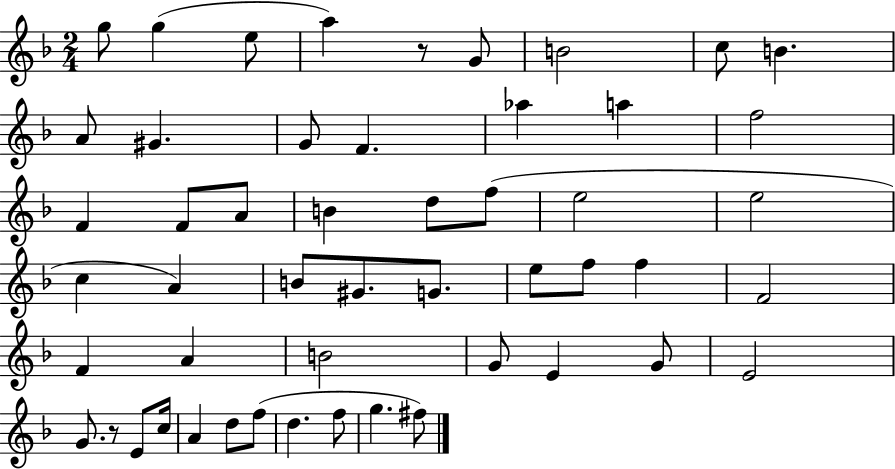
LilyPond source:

{
  \clef treble
  \numericTimeSignature
  \time 2/4
  \key f \major
  g''8 g''4( e''8 | a''4) r8 g'8 | b'2 | c''8 b'4. | \break a'8 gis'4. | g'8 f'4. | aes''4 a''4 | f''2 | \break f'4 f'8 a'8 | b'4 d''8 f''8( | e''2 | e''2 | \break c''4 a'4) | b'8 gis'8. g'8. | e''8 f''8 f''4 | f'2 | \break f'4 a'4 | b'2 | g'8 e'4 g'8 | e'2 | \break g'8. r8 e'8 c''16 | a'4 d''8 f''8( | d''4. f''8 | g''4. fis''8) | \break \bar "|."
}